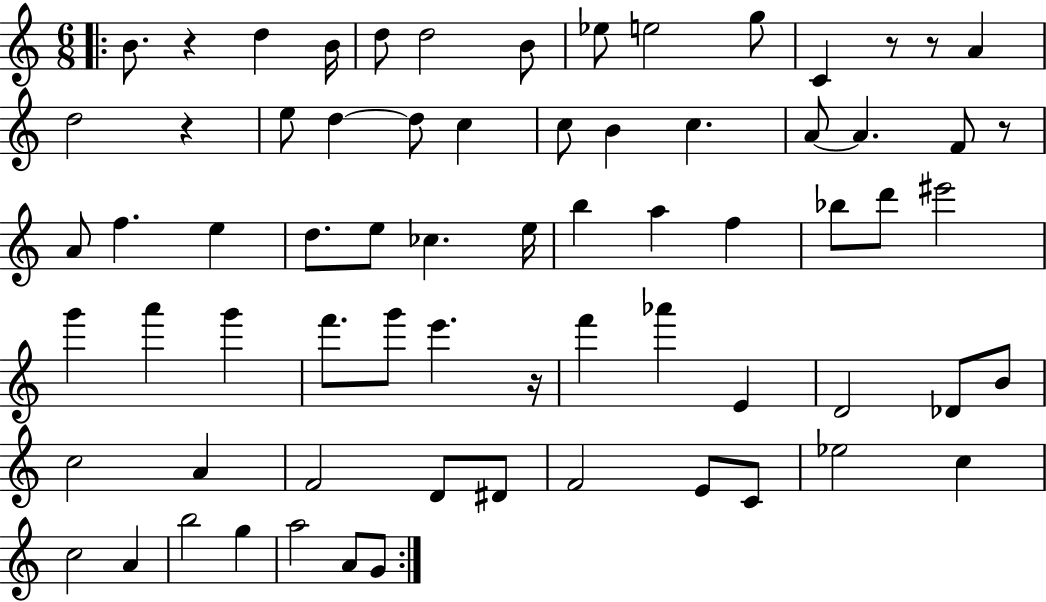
X:1
T:
M:6/8
L:1/8
K:C
|: B3/2 z2 d2 B/2 | d d4 B | _e =e4 g | C2 z z A2 |
d4 z2 | e d2- d c2 | c B2 c3 | A- A3 F z |
A f3 e2 | d3/2 e _c3 e/2 | b2 a2 f2 | _b d' ^e'4 |
g'2 a'2 g'2 | f'3/2 g' e'3 z/2 | f'2 _a'2 E2 | D4 _D B |
c4 A2 | F4 D ^D | F4 E C | _e4 c2 |
c4 A2 | b4 g2 | a4 A G :|